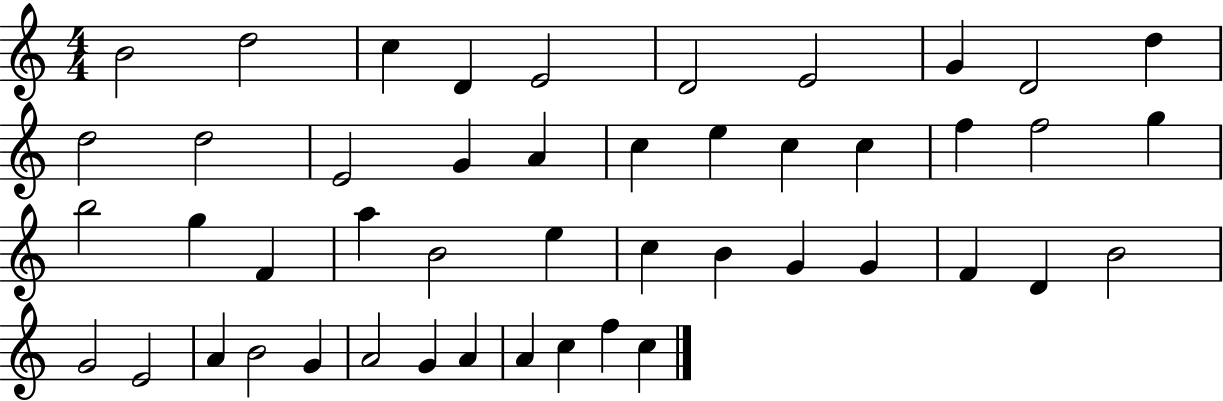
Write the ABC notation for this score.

X:1
T:
M:4/4
L:1/8
K:C
B4 d4 | c2 D2 E4 | D4 E4 | G2 D4 d2 |
d4 d4 | E4 G2 A2 | c2 e2 c2 c2 | f2 f4 g2 |
b4 g2 F2 | a2 B4 e2 | c2 B2 G2 G2 | F2 D2 B4 |
G4 E4 | A2 B4 G2 | A4 G2 A2 | A2 c2 f2 c2 |]